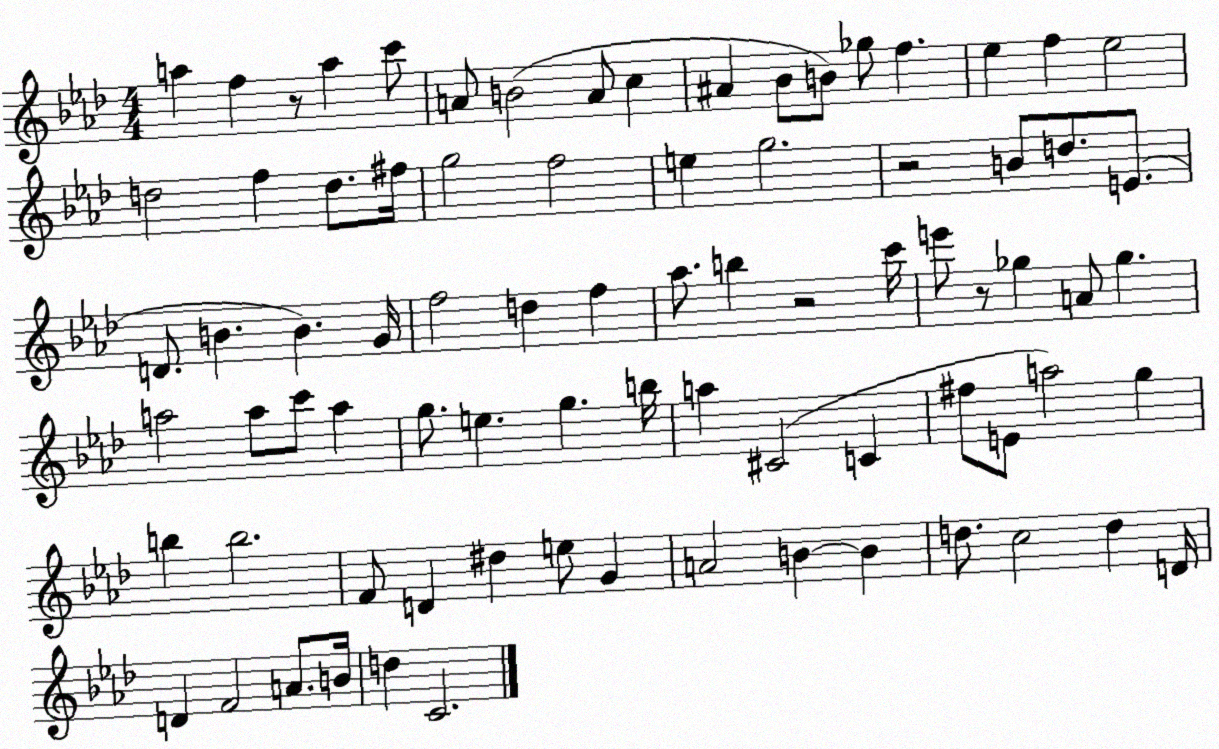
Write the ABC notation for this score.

X:1
T:
M:4/4
L:1/8
K:Ab
=a2 f2 z =a2 c' | =A (=B4 =A c2 | ^A2 B =B) _g f3 | e2 f2 e4 |
=d4 f2 =d3/2 ^f/2 | g4 f4 | =e2 g6 | z4 =B =d3/2 (=E3/2 |
=D3/2 =B3 =B3) G/2 | f4 =d2 f2 | a3/2 =b2 z4 c'/2 | =e' z _g2 =A _g3 |
=a4 =a c' =a2 | g3/2 =e3 g3 =b/2 | =a2 (^C4 =C2 | ^f =E =a4) g2 |
=b2 =b6 | F =D2 ^d2 =e G2 | =A4 =B2- =B2 | =d3/2 c4 =d2 =D/2 |
=D2 F4 =A3/2 =B/2 | =d2 C6 |]